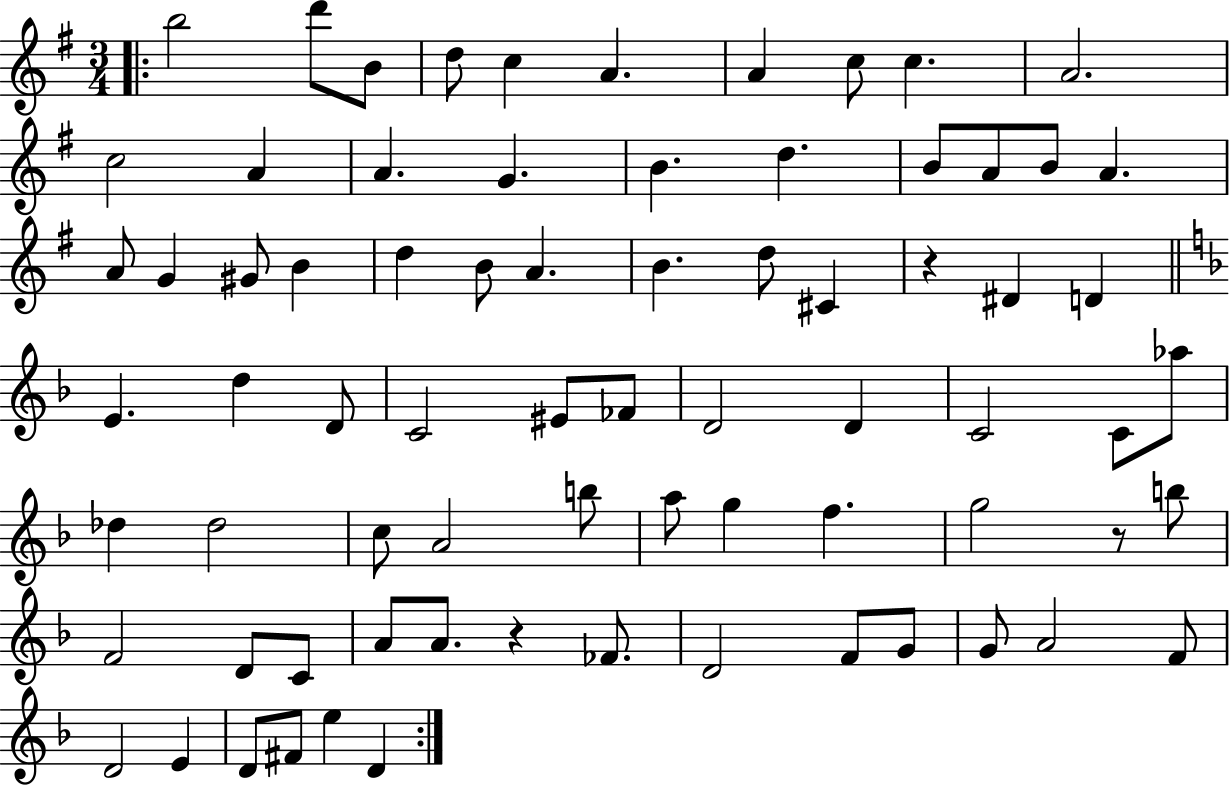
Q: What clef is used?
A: treble